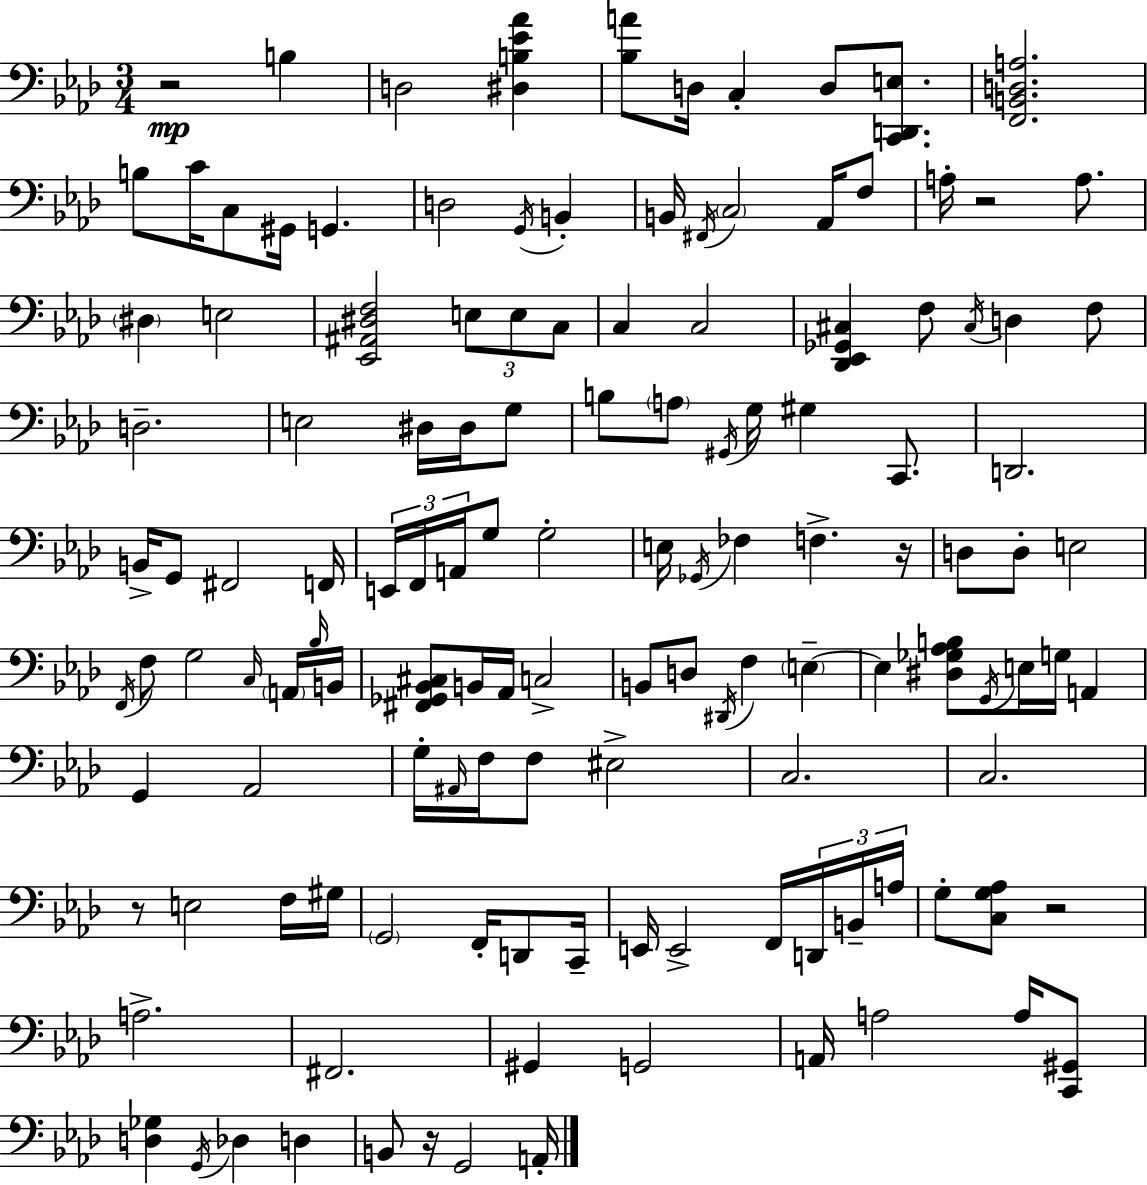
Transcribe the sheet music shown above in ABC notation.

X:1
T:
M:3/4
L:1/8
K:Ab clef=bass
!mp!z4 =B,2 | =D,4 [^D,=B,EA]2 | [B,=A] =D,/2 .C,2 =D, [C,,=D,,=E,]3/2 | [F,,=B,,=D,=A,]6 |
=B, C/2 C, ^G,,/2 =G,,3 | =D,4 {/G,,/2} .=B,,2 | =B,,/2 {/^F,,/2} C,4 A,,/2 =F, | .=A,/2 z4 =A,3/2 |
^D,2 =E,4 | [E,,^A,,^D,F,]4 (3=E, =E, C, | C,2 C,4 | [D,,E,,_G,,^C,]2 F, {/^C,/2} =D,2 F, |
!tenuto!=D,6 | =E,4 ^D,/2 ^D,/2 G, | =B, =A, {/^G,,/2} =G,/2 ^G,2 C,,3/2 | =D,,6 |
!accent!=B,,/2 G,, ^F,,4 =F,,/2 | (3=E,,/2 F,,/2 =A,,/2 G, .G,4 | =E,/2 {/_G,,/2} _F,2 !accent!=F,3 z/2 | =D, .=D, =E,4 |
{/F,,/2} F, G,4 {C,/2} =A,,/2 {B,/2} =B,,/2 | [^F,,_G,,B,,^C,] =B,,/2 A,,/2 !accent!=C,4 | =B,, =D, {/^D,,/2} F,2 !tenuto!=E,2- | =E,2 [^D,_G,A,=B,] {/=G,,/2} =E,/2 =G,/2 =A,,2 |
G,,2 A,,4 | .G,/2 {^A,,/2} F,/2 F, !accent!^E,4 | C,6 | C,6 |
z =E,4 F,/2 ^G,/2 | G,,4 .F,,/2 =D,, !tenuto!C,,/2 | =E,,/2 !accent!=E,,4 F,,/2 (3=D,,/2 !tenuto!=B,,/2 =A,/2 | .G, [C,G,A,] z4 |
!accent!=A,6 | ^F,,6 | ^G,,2 =G,,4 | =A,,/2 =A,4 =A,/2 [C,,^G,,] |
[=D,_G,]2 {/=G,,/2} _D,2 =D,2 | =B,, z/2 G,,4 .=A,,/2 |]